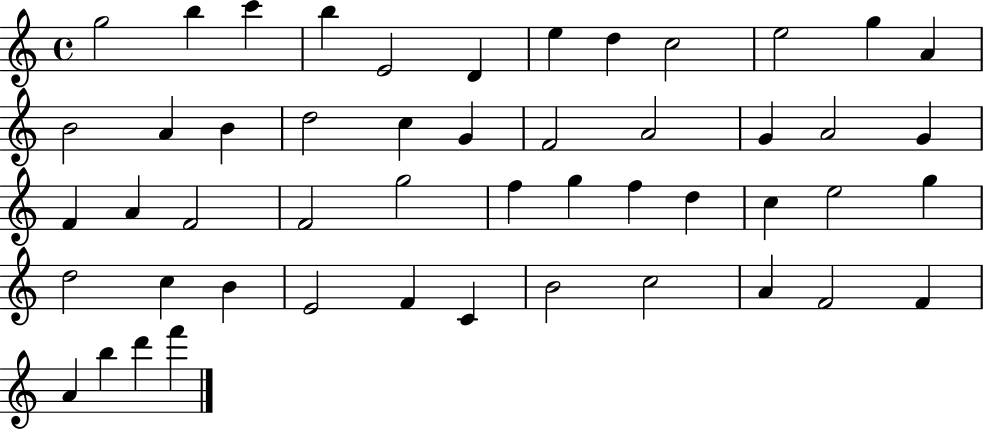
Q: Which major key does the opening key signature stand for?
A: C major